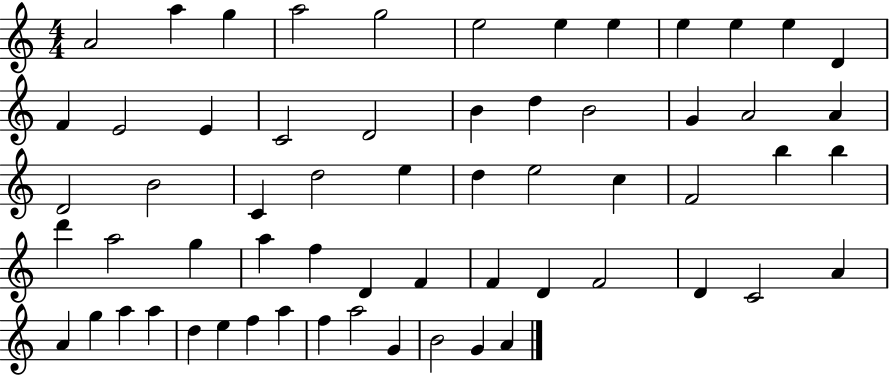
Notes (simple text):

A4/h A5/q G5/q A5/h G5/h E5/h E5/q E5/q E5/q E5/q E5/q D4/q F4/q E4/h E4/q C4/h D4/h B4/q D5/q B4/h G4/q A4/h A4/q D4/h B4/h C4/q D5/h E5/q D5/q E5/h C5/q F4/h B5/q B5/q D6/q A5/h G5/q A5/q F5/q D4/q F4/q F4/q D4/q F4/h D4/q C4/h A4/q A4/q G5/q A5/q A5/q D5/q E5/q F5/q A5/q F5/q A5/h G4/q B4/h G4/q A4/q